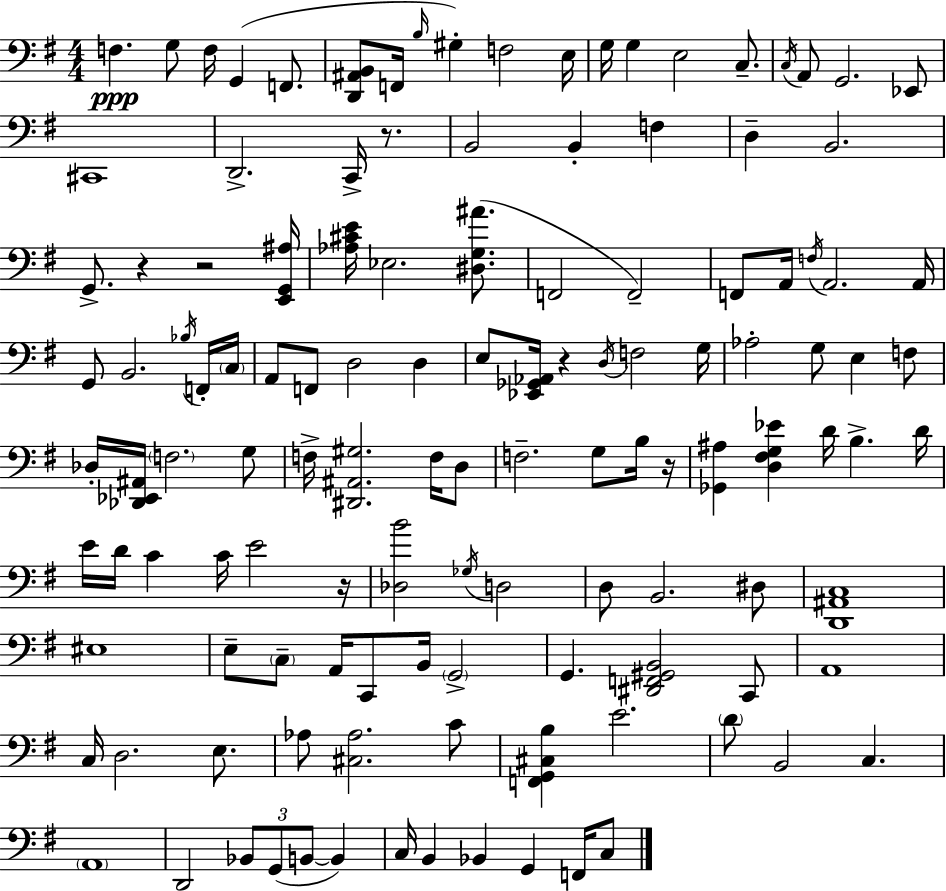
{
  \clef bass
  \numericTimeSignature
  \time 4/4
  \key e \minor
  f4.\ppp g8 f16 g,4( f,8. | <d, ais, b,>8 f,16 \grace { b16 }) gis4-. f2 e16 | g16 g4 e2 c8.-- | \acciaccatura { c16 } a,8 g,2. ees,8 | \break cis,1 | d,2.-> c,16-> r8. | b,2 b,4-. f4 | d4-- b,2. | \break g,8.-> r4 r2 <e, g, ais>16 | <aes cis' e'>16 ees2. <dis g ais'>8.( | f,2 f,2--) | f,8 a,16 \acciaccatura { f16 } a,2. a,16 | \break g,8 b,2. \acciaccatura { bes16 } f,16-. \parenthesize c16 | a,8 f,8 d2 d4 | e8 <ees, ges, aes,>16 r4 \acciaccatura { d16 } f2 g16 | aes2-. g8 e4 f8 | \break des16-. <des, ees, ais,>16 \parenthesize f2. g8 | f16-> <dis, ais, gis>2. f16 d8 | f2.-- g8 b16 r16 | <ges, ais>4 <d fis g ees'>4 d'16 b4.-> d'16 | \break e'16 d'16 c'4 c'16 e'2 r16 | <des b'>2 \acciaccatura { ges16 } d2 | d8 b,2. dis8 | <d, ais, c>1 | \break eis1 | e8-- \parenthesize c8-- a,16 c,8 b,16 \parenthesize g,2-> | g,4. <dis, f, gis, b,>2 c,8 | a,1 | \break c16 d2. e8. | aes8 <cis aes>2. c'8 | <f, g, cis b>4 e'2. | \parenthesize d'8 b,2 c4. | \break \parenthesize a,1 | d,2 \tuplet 3/2 { bes,8 g,8( b,8~ } b,4) | c16 b,4 bes,4 g,4 f,16 c8 | \bar "|."
}